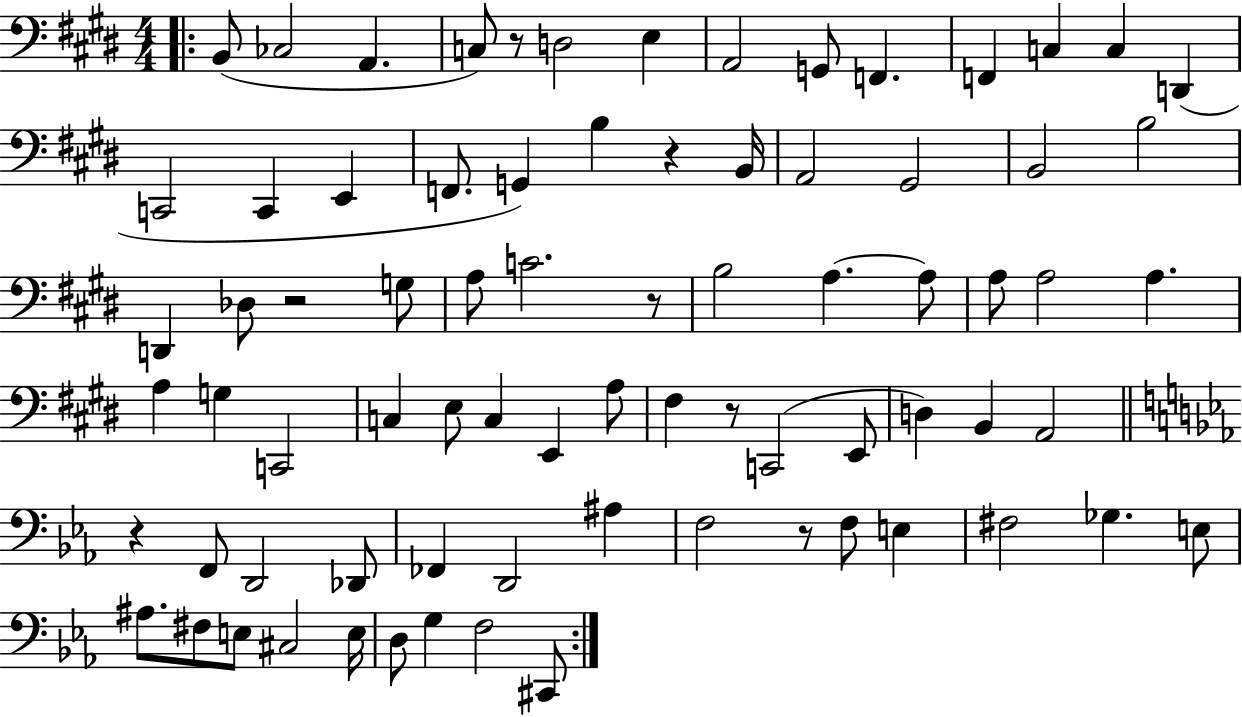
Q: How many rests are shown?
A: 7